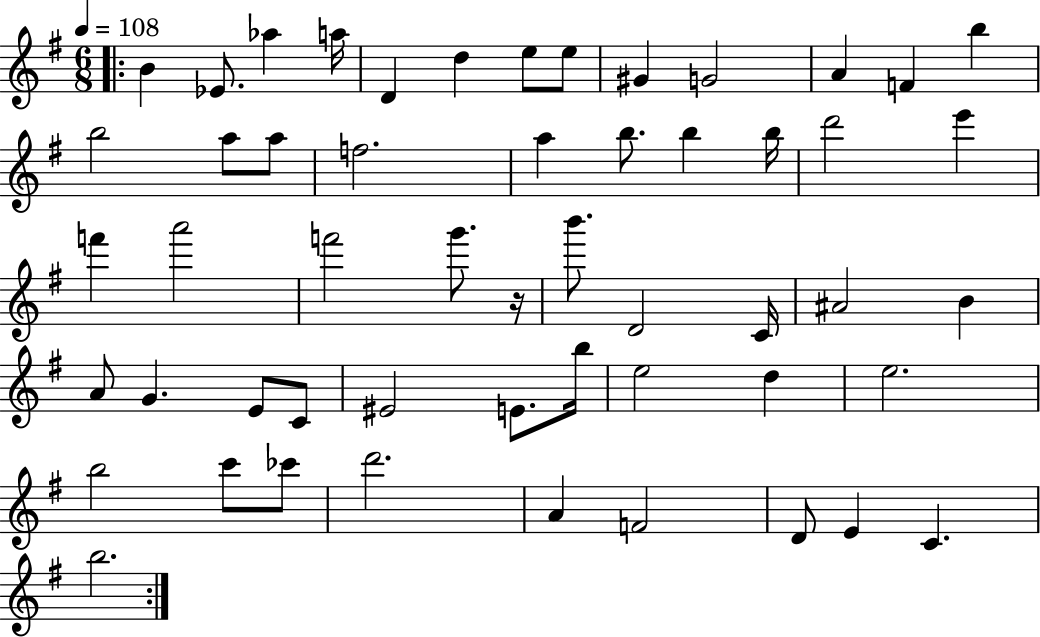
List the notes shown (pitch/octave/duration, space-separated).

B4/q Eb4/e. Ab5/q A5/s D4/q D5/q E5/e E5/e G#4/q G4/h A4/q F4/q B5/q B5/h A5/e A5/e F5/h. A5/q B5/e. B5/q B5/s D6/h E6/q F6/q A6/h F6/h G6/e. R/s B6/e. D4/h C4/s A#4/h B4/q A4/e G4/q. E4/e C4/e E#4/h E4/e. B5/s E5/h D5/q E5/h. B5/h C6/e Cb6/e D6/h. A4/q F4/h D4/e E4/q C4/q. B5/h.